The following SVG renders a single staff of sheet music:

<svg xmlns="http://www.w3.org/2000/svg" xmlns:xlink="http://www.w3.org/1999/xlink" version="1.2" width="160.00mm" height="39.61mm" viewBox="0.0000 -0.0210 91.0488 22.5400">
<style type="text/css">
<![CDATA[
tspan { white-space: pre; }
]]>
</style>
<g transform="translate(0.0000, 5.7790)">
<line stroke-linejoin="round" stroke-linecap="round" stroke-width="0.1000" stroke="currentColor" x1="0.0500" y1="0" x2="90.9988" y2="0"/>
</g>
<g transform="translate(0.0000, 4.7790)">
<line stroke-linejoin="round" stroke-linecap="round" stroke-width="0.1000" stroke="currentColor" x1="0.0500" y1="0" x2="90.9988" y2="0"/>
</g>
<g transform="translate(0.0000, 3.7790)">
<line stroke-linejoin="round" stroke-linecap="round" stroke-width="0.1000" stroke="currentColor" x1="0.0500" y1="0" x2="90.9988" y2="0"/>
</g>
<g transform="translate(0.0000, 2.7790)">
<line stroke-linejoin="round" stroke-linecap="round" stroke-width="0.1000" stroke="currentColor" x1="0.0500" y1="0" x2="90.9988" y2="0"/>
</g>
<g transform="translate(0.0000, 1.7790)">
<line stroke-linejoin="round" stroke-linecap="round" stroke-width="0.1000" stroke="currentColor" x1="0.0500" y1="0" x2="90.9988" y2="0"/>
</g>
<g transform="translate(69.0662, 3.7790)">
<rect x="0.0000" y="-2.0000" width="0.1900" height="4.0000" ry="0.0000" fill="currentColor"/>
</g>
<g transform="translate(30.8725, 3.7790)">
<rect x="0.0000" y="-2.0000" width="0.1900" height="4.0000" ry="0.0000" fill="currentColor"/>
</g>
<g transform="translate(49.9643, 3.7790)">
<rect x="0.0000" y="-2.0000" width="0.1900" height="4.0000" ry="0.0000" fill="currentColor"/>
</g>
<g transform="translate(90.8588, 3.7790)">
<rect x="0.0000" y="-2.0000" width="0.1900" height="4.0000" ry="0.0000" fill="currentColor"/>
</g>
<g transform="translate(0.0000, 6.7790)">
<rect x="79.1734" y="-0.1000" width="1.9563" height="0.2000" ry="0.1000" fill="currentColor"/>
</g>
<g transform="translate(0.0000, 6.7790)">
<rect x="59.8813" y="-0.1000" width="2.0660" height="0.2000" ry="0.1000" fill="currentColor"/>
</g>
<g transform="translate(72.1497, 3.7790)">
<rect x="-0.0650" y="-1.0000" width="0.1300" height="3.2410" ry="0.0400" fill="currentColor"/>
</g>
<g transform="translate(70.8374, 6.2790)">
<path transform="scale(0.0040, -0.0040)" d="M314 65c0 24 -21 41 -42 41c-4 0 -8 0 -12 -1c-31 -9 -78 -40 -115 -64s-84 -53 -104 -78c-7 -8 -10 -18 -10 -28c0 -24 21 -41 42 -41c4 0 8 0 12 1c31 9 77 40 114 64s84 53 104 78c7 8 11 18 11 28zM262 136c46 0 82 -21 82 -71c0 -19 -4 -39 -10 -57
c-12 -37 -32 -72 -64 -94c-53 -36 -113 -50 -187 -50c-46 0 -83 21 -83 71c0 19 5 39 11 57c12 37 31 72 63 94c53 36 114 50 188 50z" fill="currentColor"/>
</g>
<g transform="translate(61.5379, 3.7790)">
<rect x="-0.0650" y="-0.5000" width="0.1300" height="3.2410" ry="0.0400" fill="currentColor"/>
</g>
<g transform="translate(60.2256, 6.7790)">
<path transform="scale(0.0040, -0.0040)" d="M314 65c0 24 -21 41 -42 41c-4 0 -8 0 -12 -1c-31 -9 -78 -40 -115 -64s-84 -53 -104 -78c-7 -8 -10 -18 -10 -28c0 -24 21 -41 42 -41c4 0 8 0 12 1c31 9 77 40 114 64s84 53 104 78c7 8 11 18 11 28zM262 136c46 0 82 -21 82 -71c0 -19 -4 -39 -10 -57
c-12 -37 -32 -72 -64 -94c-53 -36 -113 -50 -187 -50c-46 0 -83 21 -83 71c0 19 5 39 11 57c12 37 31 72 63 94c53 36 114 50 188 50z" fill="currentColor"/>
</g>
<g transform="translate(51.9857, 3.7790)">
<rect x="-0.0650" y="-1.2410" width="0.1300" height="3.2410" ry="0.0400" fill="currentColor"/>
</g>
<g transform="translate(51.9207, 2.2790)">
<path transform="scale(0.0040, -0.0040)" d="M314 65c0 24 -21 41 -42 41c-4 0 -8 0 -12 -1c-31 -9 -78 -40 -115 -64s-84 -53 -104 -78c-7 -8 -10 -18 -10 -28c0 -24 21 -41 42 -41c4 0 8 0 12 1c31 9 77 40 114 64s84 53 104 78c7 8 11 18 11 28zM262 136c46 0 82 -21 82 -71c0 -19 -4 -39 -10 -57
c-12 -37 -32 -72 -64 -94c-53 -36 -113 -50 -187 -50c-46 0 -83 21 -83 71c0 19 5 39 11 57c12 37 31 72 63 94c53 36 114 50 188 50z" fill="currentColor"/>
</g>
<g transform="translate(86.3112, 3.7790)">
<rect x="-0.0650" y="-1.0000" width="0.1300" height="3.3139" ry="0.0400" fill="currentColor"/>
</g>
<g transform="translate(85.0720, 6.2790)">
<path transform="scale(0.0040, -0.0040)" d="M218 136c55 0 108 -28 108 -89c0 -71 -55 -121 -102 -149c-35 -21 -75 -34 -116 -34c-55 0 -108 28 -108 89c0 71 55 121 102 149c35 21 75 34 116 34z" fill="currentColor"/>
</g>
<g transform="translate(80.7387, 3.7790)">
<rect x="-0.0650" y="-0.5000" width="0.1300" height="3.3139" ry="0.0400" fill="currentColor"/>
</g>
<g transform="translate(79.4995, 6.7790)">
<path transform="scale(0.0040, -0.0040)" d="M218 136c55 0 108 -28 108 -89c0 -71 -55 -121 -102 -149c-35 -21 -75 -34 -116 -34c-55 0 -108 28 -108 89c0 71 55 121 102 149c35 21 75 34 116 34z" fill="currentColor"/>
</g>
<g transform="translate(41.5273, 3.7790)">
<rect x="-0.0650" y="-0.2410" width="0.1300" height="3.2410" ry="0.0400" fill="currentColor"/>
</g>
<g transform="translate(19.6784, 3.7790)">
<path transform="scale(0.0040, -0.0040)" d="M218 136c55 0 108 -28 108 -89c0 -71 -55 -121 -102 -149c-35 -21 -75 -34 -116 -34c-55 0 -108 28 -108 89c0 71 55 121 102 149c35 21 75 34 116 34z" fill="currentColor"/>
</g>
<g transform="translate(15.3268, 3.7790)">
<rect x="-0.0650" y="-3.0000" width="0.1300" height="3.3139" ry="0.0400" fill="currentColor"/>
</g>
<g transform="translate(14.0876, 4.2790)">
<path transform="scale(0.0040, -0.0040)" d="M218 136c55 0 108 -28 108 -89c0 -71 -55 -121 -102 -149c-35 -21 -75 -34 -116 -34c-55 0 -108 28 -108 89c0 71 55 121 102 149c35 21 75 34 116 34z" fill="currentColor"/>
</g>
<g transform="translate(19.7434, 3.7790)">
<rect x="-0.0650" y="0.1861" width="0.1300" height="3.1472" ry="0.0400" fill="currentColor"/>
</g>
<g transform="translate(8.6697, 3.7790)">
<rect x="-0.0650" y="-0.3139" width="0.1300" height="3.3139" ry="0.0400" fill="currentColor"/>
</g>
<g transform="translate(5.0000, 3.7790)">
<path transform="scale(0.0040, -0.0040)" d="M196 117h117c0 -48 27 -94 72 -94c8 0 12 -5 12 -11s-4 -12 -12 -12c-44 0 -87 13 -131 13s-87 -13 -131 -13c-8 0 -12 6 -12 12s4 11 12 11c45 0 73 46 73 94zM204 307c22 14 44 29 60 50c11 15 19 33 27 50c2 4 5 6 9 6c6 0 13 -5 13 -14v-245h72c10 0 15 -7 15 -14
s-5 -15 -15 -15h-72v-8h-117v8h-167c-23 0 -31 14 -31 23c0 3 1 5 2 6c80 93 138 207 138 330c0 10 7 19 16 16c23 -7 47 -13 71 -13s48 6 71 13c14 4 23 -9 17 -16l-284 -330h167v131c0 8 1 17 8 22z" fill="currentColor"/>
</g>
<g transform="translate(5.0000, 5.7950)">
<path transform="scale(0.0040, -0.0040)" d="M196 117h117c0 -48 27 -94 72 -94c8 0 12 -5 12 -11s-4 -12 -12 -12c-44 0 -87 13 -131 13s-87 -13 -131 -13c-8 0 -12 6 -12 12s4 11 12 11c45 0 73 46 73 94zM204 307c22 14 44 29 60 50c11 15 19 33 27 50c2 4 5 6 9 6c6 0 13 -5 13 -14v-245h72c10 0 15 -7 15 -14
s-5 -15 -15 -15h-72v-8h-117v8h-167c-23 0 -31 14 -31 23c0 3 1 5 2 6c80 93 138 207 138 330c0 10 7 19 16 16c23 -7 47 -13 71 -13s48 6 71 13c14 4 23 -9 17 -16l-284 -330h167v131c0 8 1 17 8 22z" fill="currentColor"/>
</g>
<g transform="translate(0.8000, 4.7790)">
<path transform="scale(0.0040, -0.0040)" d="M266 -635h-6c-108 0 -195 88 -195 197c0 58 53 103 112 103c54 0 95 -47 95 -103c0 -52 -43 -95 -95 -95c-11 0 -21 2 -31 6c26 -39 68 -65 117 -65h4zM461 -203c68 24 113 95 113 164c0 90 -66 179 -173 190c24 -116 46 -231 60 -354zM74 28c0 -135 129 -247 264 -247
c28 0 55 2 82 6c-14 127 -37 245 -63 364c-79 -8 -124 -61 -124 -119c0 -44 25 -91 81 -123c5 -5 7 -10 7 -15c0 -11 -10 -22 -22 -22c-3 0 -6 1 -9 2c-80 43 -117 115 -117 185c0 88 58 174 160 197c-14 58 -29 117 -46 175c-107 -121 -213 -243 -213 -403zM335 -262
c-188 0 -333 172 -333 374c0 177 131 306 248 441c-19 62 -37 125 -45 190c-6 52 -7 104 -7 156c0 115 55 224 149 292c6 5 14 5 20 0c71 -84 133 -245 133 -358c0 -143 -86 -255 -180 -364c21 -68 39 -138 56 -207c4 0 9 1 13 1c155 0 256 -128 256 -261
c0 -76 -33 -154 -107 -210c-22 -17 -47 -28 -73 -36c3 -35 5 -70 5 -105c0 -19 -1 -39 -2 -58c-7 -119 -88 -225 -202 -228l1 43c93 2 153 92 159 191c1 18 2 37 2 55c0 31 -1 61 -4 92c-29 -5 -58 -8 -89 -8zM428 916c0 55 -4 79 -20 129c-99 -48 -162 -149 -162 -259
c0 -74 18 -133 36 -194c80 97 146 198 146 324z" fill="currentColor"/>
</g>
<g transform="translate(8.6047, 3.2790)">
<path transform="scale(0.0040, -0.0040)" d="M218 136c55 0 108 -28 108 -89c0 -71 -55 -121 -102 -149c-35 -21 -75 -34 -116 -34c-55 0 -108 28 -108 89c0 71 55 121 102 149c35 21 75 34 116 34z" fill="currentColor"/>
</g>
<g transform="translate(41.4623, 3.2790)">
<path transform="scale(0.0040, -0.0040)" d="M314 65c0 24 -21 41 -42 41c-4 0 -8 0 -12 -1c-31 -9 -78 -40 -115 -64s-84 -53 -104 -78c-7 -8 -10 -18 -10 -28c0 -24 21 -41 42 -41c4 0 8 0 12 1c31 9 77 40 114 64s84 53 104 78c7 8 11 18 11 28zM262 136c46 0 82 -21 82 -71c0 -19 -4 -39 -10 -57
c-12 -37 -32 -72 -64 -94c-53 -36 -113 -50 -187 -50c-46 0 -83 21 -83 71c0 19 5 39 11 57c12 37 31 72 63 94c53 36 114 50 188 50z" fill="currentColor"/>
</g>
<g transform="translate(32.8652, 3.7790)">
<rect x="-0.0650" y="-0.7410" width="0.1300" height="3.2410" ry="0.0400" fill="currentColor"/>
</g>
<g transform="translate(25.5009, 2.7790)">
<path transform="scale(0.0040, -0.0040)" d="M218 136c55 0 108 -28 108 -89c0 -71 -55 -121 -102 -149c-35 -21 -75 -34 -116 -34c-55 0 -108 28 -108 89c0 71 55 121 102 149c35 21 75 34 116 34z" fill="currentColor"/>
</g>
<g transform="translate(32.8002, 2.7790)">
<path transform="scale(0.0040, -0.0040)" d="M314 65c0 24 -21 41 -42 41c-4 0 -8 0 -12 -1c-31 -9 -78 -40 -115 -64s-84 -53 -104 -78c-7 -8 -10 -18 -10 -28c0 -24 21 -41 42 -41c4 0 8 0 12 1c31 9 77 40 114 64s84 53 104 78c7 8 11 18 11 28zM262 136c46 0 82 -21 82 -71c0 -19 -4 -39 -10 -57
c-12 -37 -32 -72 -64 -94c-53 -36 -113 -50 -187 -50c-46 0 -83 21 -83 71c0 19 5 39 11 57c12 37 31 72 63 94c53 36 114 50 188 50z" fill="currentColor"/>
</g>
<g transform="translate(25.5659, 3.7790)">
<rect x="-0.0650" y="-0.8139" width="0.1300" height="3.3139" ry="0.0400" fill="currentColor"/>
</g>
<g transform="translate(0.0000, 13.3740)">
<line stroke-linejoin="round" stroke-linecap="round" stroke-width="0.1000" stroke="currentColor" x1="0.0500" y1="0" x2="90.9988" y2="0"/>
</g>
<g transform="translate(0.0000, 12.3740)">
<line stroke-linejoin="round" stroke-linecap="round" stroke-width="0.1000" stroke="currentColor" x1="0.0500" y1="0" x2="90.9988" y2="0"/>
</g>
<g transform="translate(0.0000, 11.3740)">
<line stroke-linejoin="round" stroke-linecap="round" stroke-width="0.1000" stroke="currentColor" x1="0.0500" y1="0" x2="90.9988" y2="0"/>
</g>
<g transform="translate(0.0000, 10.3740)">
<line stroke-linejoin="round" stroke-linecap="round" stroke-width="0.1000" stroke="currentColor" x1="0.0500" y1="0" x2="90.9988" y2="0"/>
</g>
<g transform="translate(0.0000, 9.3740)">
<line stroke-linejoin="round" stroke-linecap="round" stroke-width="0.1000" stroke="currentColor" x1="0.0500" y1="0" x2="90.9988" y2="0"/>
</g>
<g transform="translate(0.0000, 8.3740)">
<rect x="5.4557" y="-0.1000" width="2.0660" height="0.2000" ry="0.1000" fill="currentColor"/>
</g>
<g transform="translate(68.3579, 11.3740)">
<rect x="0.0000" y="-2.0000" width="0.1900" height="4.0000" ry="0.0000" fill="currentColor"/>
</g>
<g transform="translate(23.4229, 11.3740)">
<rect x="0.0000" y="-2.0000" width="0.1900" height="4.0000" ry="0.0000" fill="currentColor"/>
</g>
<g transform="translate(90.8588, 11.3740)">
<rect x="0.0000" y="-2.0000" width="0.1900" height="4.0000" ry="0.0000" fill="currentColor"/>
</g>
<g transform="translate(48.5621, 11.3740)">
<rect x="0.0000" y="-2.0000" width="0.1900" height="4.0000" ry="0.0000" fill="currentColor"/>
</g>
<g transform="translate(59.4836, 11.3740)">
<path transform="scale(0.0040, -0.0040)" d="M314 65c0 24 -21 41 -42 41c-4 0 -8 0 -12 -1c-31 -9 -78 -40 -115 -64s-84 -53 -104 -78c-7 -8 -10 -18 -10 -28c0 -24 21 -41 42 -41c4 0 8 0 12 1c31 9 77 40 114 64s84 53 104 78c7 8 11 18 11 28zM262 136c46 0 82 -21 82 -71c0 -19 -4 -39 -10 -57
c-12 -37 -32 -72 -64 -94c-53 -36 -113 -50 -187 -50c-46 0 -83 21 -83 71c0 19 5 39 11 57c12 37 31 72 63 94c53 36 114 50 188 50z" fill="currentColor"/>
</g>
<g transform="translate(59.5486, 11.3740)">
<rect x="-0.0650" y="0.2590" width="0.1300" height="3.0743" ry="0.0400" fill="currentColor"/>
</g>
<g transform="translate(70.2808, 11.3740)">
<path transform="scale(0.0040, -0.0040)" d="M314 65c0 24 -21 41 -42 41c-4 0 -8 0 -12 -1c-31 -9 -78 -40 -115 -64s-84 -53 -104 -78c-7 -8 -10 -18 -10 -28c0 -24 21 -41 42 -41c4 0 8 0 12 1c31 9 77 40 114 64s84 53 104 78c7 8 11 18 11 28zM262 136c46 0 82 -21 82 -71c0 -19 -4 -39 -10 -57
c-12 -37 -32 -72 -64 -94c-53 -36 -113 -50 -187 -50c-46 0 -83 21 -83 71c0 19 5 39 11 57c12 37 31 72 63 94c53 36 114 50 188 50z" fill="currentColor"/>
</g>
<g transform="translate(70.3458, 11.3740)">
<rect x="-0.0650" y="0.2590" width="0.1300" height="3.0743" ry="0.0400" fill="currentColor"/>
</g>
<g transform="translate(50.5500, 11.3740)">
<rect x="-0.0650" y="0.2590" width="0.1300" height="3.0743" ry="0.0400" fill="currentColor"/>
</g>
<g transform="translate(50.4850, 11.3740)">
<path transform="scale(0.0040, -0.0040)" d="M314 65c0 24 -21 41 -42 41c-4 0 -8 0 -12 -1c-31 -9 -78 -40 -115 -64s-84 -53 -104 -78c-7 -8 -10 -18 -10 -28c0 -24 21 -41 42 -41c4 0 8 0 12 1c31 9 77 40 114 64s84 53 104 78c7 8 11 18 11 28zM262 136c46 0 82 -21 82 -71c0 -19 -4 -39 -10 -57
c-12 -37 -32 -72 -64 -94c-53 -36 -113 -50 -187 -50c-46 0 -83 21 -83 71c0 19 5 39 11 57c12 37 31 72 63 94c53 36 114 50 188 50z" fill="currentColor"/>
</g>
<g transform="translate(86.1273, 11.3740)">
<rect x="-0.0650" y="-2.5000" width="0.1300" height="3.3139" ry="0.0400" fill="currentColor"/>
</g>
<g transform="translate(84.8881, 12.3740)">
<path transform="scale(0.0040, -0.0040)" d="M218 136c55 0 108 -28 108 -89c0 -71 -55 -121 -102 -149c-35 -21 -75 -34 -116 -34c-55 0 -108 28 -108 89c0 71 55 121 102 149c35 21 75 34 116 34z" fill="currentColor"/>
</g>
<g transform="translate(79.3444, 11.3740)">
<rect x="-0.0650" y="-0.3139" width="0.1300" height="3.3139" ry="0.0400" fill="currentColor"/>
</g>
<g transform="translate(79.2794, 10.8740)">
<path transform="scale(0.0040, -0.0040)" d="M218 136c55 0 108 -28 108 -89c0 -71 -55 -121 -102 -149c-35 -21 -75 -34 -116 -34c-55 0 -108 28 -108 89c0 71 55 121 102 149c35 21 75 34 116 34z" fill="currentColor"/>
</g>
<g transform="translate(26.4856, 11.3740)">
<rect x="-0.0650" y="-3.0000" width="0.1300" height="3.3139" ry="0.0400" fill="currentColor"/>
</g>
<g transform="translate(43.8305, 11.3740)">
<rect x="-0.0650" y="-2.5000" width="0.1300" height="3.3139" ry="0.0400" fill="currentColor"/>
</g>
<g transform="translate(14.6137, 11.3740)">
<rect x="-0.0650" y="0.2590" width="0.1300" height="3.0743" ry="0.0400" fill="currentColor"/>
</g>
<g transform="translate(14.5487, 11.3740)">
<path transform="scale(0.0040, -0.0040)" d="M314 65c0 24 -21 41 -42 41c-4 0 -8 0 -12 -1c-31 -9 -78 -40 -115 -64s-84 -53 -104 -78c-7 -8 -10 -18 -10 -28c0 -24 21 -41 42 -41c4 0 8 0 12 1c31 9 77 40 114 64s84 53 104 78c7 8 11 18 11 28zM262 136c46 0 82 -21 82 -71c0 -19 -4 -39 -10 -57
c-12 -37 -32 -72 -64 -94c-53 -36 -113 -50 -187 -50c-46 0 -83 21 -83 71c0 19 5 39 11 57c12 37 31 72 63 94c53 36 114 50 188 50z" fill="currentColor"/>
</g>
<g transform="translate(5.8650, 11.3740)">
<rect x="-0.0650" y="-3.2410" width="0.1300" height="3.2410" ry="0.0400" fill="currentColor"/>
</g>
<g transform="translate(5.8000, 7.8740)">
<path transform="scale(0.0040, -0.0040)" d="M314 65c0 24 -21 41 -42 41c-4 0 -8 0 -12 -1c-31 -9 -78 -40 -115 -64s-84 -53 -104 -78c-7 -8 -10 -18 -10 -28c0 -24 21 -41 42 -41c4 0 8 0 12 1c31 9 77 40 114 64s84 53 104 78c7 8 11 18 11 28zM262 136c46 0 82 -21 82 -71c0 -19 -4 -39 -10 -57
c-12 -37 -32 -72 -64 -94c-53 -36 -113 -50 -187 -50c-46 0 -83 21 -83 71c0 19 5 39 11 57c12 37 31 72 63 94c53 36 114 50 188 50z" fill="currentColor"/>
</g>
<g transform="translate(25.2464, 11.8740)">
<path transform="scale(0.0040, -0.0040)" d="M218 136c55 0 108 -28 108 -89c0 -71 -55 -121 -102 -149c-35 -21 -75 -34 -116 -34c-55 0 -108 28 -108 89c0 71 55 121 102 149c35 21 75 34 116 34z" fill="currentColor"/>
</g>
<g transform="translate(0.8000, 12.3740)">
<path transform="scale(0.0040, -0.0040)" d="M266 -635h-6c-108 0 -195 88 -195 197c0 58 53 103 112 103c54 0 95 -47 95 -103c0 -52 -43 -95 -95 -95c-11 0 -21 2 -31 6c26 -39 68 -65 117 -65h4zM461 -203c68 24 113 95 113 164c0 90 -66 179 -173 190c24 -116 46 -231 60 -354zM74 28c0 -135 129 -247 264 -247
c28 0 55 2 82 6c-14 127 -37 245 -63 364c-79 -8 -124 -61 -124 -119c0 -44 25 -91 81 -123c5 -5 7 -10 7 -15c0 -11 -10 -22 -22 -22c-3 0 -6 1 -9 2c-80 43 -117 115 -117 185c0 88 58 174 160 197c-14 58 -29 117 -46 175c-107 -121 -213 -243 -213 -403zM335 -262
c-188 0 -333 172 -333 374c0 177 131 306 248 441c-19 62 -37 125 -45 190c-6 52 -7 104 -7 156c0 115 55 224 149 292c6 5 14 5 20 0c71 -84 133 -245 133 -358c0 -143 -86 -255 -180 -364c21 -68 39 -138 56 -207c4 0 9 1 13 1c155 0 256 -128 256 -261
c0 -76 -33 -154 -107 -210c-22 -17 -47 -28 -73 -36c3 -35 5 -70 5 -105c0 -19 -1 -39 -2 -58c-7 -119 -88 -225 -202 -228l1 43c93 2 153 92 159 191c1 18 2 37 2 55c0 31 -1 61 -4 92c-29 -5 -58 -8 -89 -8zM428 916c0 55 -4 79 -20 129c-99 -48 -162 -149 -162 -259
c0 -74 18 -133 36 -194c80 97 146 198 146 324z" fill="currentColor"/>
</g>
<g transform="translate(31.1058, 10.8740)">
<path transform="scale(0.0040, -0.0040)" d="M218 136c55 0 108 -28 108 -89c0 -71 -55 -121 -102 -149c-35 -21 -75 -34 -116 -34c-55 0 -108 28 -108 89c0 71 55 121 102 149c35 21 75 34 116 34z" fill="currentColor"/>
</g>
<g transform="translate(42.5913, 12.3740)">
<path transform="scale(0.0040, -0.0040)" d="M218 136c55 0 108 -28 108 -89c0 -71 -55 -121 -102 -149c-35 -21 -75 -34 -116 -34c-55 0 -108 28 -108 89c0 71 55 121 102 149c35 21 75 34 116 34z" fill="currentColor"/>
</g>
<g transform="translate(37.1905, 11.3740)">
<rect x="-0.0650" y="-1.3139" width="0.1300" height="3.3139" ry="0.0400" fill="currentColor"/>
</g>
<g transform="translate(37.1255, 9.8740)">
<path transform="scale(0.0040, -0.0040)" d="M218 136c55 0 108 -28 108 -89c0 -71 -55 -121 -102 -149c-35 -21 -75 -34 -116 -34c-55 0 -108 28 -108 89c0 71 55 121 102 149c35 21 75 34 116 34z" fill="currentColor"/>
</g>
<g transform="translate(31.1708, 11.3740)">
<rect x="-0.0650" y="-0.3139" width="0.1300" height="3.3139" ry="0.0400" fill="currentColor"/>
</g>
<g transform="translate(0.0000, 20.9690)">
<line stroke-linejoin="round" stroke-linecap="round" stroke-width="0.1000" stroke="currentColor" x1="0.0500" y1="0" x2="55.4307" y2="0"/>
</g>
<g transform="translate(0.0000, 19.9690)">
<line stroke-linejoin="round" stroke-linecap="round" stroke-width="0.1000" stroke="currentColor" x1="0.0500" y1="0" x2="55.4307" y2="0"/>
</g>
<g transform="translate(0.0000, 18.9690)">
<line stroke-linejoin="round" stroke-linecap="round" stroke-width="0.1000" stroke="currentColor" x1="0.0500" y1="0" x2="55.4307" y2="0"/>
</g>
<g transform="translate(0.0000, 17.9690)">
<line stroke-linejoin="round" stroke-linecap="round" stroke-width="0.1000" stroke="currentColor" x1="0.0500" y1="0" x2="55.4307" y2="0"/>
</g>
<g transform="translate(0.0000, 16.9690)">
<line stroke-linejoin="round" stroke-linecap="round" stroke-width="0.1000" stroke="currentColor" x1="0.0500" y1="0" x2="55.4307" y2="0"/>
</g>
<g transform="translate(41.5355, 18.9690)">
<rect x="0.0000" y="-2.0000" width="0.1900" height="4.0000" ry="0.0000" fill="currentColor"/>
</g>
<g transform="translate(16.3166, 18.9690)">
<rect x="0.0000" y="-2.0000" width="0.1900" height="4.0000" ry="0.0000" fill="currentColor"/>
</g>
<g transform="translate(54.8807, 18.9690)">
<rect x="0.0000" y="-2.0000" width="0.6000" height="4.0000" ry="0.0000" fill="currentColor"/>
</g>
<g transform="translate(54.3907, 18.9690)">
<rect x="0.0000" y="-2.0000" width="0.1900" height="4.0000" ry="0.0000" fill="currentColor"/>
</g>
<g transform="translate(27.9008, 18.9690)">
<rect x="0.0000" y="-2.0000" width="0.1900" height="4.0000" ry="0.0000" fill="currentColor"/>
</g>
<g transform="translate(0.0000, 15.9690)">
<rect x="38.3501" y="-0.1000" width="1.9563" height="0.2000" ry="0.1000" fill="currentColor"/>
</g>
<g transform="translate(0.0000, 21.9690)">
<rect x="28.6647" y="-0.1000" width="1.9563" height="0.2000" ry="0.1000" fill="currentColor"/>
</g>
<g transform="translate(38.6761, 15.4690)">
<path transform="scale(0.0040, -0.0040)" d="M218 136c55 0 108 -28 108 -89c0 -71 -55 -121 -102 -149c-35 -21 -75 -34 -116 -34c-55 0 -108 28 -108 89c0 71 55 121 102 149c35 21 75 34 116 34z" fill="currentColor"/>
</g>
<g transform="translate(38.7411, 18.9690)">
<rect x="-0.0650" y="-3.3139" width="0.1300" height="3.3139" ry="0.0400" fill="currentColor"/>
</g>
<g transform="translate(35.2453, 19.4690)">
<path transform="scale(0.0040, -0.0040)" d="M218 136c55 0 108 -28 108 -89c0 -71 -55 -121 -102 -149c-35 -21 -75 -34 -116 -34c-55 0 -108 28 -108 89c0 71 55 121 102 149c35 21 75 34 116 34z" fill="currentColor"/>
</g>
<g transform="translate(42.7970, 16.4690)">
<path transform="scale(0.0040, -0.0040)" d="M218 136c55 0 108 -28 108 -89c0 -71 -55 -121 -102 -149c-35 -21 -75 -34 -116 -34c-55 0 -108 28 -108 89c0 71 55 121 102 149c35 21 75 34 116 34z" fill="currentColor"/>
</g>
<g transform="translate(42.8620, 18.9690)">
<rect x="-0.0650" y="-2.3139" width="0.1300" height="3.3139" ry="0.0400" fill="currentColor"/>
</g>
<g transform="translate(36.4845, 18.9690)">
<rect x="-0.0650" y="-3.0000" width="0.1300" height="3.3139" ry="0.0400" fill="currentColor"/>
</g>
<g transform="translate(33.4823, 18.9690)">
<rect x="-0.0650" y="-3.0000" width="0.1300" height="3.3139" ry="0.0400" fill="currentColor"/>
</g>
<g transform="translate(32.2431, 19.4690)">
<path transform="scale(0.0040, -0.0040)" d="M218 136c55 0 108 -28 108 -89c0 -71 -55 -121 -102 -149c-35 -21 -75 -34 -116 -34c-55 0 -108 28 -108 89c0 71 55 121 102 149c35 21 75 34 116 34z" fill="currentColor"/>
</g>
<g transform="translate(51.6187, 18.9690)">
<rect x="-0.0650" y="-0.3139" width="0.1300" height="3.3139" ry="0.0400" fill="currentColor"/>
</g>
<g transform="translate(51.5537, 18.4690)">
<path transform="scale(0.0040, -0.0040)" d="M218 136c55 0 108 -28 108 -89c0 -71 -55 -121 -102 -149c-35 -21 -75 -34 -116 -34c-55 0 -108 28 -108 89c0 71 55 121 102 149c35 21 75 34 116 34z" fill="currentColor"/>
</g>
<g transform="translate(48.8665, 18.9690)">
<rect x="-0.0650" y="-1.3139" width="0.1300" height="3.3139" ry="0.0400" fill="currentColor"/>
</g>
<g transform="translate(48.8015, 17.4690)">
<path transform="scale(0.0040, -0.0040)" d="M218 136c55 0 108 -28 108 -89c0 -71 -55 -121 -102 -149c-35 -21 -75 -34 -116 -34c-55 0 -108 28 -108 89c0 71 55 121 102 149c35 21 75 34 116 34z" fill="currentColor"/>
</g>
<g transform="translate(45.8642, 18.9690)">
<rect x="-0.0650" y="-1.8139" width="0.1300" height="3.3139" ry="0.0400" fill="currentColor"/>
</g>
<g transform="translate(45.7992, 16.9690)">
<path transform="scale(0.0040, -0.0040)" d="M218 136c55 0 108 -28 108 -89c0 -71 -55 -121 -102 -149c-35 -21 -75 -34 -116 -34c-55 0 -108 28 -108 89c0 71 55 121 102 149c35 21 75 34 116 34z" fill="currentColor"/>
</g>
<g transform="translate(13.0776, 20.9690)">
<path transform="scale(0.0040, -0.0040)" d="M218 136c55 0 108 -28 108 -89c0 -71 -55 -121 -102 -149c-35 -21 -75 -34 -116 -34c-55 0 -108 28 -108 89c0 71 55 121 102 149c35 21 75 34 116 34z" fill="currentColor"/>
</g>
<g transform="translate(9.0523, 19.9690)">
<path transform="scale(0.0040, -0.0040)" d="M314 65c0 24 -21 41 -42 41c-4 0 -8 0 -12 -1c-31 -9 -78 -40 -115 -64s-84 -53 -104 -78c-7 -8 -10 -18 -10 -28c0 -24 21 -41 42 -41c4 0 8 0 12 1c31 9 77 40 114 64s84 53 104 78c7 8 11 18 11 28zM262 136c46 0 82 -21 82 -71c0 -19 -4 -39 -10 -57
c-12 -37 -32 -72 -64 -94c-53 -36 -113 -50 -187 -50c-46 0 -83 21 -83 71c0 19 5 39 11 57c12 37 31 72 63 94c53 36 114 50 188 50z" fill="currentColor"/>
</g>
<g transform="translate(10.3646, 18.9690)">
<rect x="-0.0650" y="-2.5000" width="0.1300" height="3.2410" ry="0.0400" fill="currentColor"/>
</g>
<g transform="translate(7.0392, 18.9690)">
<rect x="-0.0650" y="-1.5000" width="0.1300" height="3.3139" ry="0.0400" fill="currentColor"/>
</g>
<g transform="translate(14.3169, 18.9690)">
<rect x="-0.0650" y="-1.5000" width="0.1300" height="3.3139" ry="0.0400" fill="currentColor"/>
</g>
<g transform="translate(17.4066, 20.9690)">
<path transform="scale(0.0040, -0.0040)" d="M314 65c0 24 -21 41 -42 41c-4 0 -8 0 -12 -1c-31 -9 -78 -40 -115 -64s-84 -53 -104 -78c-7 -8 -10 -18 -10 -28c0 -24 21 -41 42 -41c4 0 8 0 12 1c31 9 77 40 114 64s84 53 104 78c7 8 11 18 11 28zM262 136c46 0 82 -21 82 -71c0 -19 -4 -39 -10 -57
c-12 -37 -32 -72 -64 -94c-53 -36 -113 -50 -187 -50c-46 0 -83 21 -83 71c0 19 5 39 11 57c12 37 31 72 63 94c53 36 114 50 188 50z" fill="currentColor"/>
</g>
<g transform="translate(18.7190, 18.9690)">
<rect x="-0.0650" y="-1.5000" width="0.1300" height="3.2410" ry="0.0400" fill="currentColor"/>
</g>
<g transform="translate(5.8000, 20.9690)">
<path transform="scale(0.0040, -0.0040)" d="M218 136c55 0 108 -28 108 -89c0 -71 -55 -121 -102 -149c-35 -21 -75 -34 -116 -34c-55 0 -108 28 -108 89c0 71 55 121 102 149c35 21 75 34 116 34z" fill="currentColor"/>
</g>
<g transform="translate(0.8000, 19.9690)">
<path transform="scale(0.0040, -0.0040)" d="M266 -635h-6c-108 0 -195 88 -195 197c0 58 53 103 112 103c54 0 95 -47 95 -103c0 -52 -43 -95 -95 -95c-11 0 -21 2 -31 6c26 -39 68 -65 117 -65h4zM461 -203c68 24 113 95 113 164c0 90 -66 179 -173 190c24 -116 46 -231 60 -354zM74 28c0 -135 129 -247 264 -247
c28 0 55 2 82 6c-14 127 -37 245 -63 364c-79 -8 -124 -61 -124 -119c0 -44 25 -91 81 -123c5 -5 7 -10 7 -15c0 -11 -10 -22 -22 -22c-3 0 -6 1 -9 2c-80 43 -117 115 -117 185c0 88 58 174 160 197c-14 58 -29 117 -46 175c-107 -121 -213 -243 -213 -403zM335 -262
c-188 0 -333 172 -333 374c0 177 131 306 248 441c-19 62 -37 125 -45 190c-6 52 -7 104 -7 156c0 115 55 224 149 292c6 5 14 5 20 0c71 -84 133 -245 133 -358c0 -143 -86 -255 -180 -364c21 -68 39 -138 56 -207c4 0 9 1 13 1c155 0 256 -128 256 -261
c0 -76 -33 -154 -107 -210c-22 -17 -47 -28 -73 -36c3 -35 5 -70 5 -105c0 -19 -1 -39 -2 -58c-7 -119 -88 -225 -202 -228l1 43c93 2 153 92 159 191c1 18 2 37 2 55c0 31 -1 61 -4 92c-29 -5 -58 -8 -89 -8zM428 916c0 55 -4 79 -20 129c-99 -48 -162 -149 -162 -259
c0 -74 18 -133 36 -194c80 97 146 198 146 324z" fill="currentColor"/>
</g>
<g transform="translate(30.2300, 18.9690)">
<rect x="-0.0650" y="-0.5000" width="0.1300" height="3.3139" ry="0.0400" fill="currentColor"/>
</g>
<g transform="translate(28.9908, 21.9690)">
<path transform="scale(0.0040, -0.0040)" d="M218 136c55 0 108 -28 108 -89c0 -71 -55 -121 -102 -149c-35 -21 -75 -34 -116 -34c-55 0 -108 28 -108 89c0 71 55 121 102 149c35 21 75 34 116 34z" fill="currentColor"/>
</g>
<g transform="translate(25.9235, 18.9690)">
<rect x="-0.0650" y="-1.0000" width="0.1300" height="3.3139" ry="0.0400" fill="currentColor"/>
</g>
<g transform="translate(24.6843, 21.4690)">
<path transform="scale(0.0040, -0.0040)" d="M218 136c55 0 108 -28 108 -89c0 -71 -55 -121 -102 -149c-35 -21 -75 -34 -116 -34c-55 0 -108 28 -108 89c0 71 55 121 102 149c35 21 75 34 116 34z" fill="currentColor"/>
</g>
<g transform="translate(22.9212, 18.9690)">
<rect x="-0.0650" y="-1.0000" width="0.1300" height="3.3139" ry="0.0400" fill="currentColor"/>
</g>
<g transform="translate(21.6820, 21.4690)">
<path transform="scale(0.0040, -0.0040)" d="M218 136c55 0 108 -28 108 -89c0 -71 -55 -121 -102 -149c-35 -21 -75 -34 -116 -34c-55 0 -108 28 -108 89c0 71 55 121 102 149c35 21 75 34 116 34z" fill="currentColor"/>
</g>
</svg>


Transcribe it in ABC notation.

X:1
T:
M:4/4
L:1/8
K:C
c2 A2 B2 d2 | d4 c4 | e4 C4 | D4 C2 D2 |
b4 B4 | A2 c2 e2 G2 | B4 B4 | B4 c2 G2 |
E2 G4 E2 | E4 D2 D2 | C2 A2 A2 b2 | g2 f2 e2 c2 |]